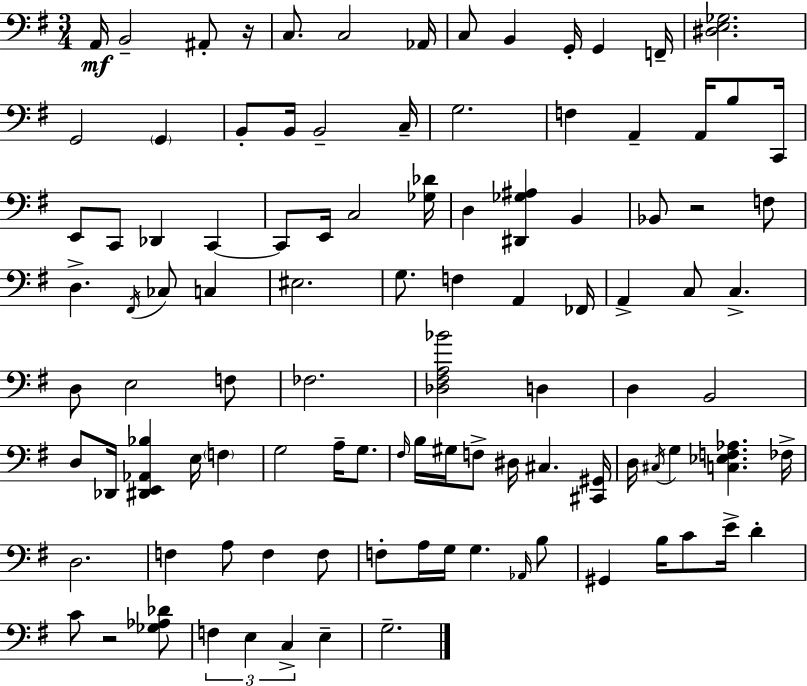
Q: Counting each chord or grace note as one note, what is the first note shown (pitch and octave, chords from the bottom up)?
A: A2